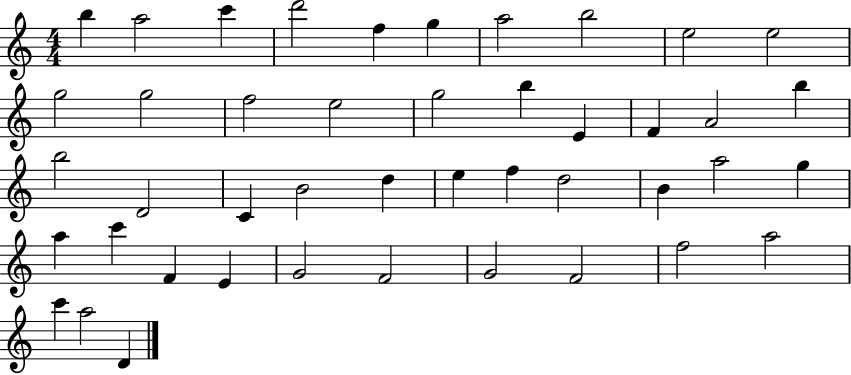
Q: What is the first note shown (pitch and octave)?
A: B5